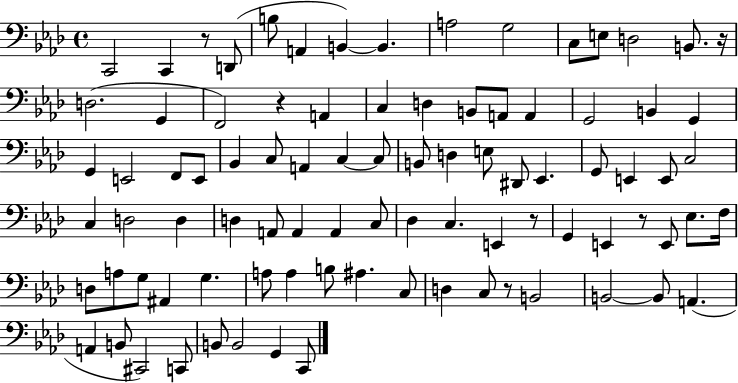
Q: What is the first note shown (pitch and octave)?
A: C2